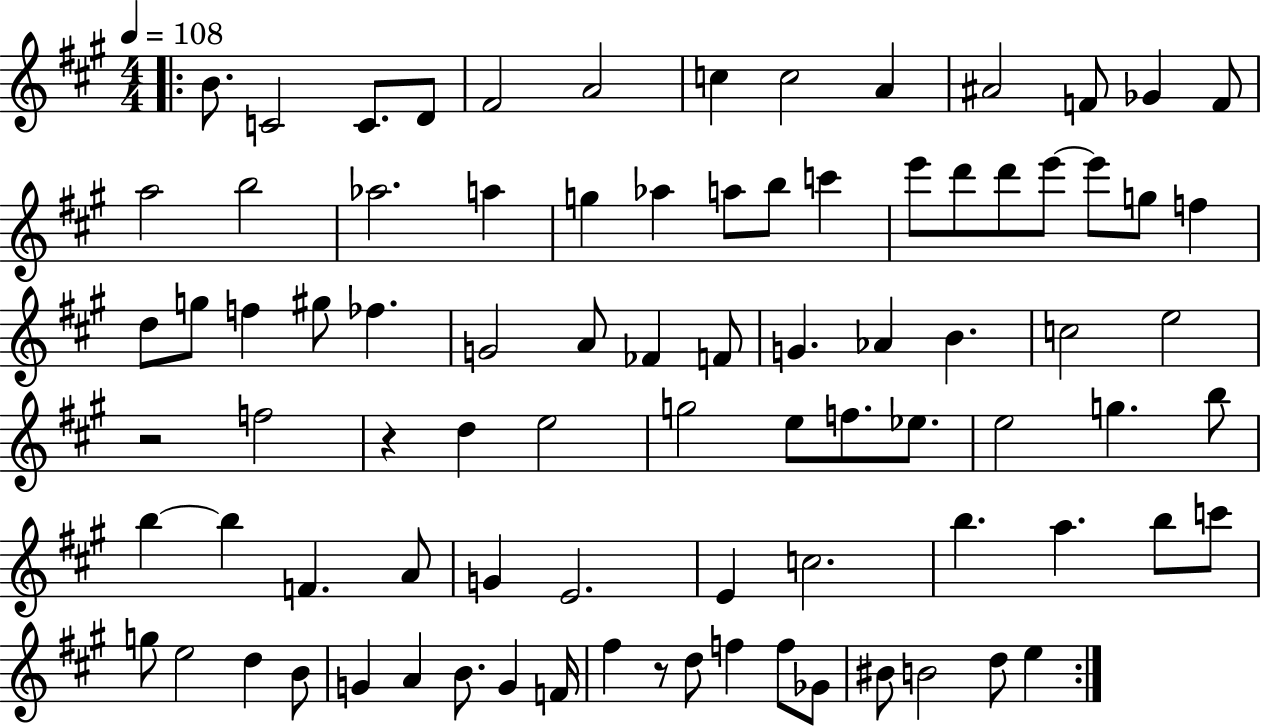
B4/e. C4/h C4/e. D4/e F#4/h A4/h C5/q C5/h A4/q A#4/h F4/e Gb4/q F4/e A5/h B5/h Ab5/h. A5/q G5/q Ab5/q A5/e B5/e C6/q E6/e D6/e D6/e E6/e E6/e G5/e F5/q D5/e G5/e F5/q G#5/e Fb5/q. G4/h A4/e Fb4/q F4/e G4/q. Ab4/q B4/q. C5/h E5/h R/h F5/h R/q D5/q E5/h G5/h E5/e F5/e. Eb5/e. E5/h G5/q. B5/e B5/q B5/q F4/q. A4/e G4/q E4/h. E4/q C5/h. B5/q. A5/q. B5/e C6/e G5/e E5/h D5/q B4/e G4/q A4/q B4/e. G4/q F4/s F#5/q R/e D5/e F5/q F5/e Gb4/e B#4/e B4/h D5/e E5/q